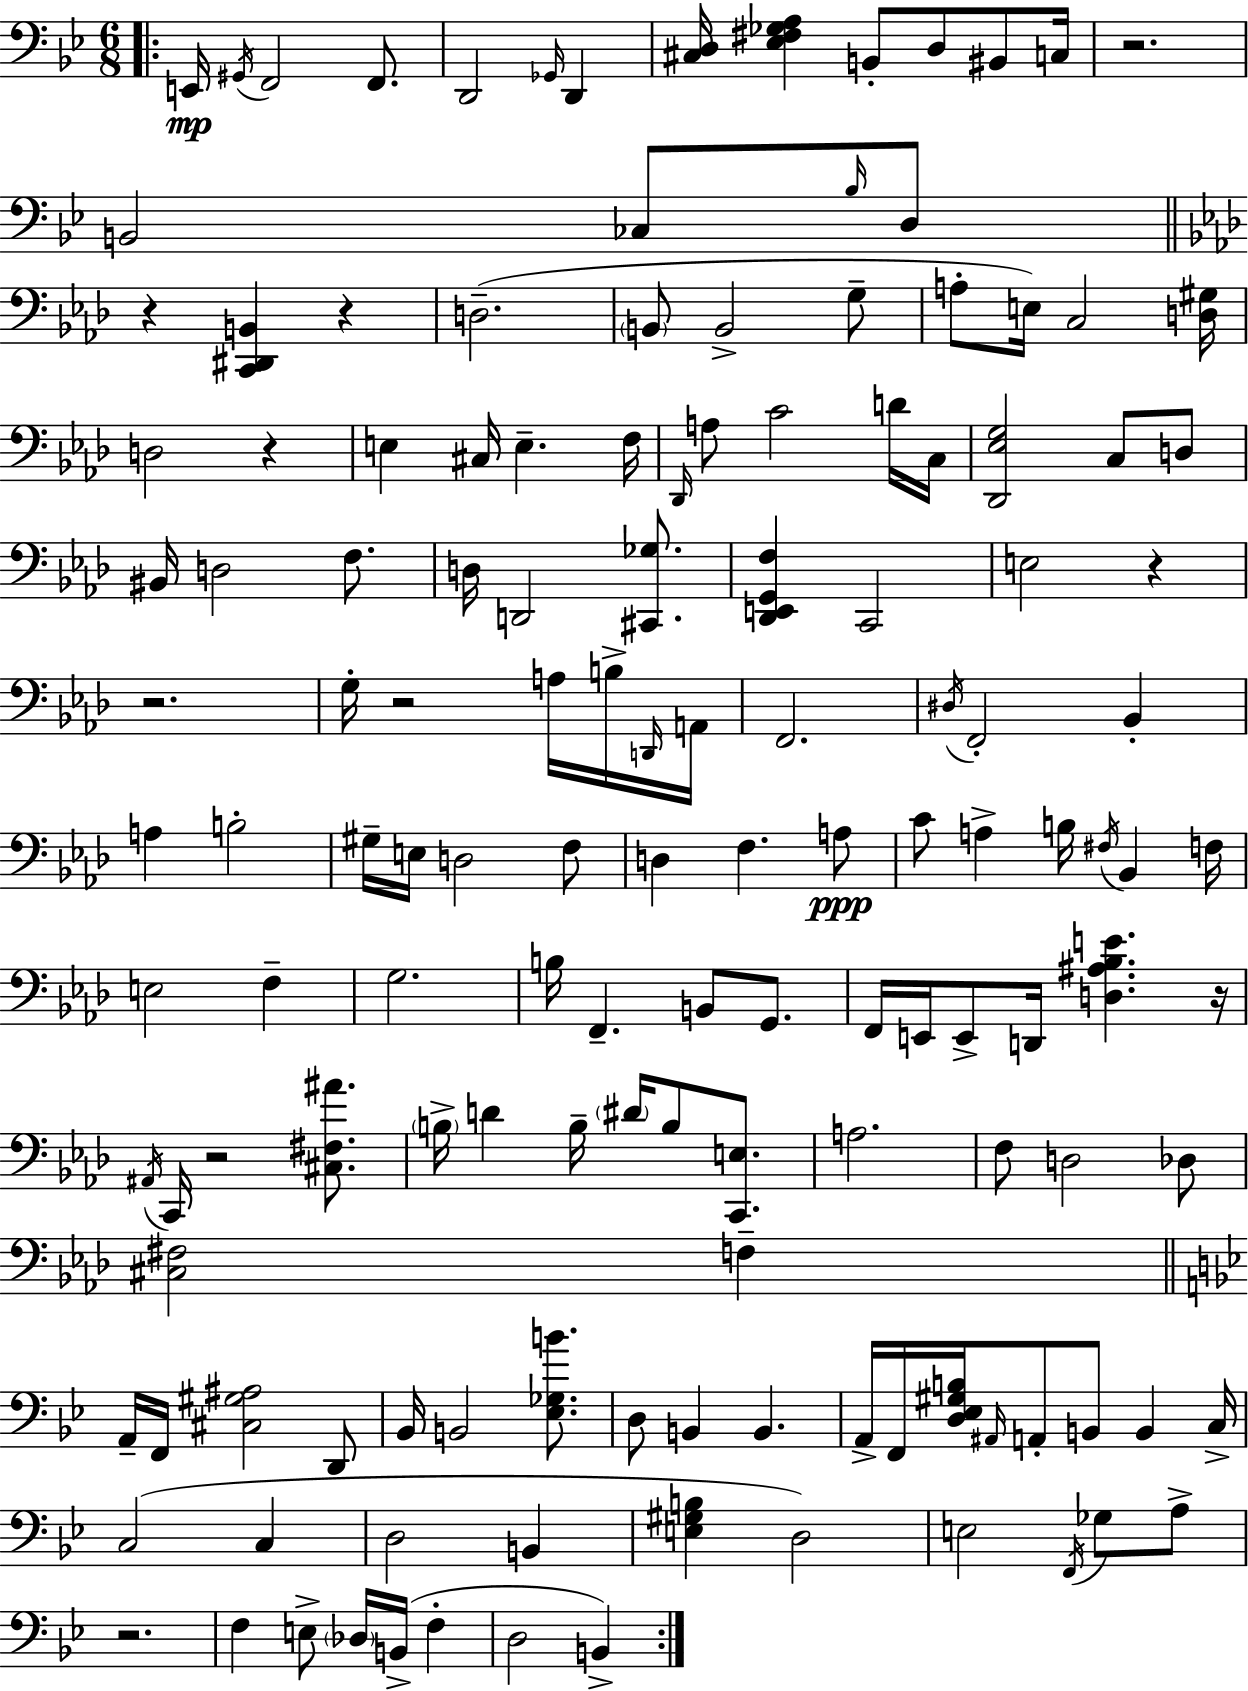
{
  \clef bass
  \numericTimeSignature
  \time 6/8
  \key g \minor
  \repeat volta 2 { \bar ".|:" e,16\mp \acciaccatura { gis,16 } f,2 f,8. | d,2 \grace { ges,16 } d,4 | <cis d>16 <ees fis ges a>4 b,8-. d8 bis,8 c16 | r2. | \break b,2 ces8 \grace { bes16 } d8 | \bar "||" \break \key aes \major r4 <c, dis, b,>4 r4 | d2.--( | \parenthesize b,8 b,2-> g8-- | a8-. e16) c2 <d gis>16 | \break d2 r4 | e4 cis16 e4.-- f16 | \grace { des,16 } a8 c'2 d'16 c16 | <des, ees g>2 c8 d8 | \break bis,16 d2 f8. | d16 d,2 <cis, ges>8. | <des, e, g, f>4 c,2 | e2 r4 | \break r2. | g16-. r2 a16 b16-> \grace { d,16 } a,16 | f,2. | \acciaccatura { dis16 } f,2-. bes,4-. | \break a4 b2-. | gis16-- e16 d2 f8 | d4 f4. a8\ppp | c'8 a4-> b16 \acciaccatura { fis16 } bes,4 f16 | \break e2 f4-- | g2. | b16 f,4.-- b,8 g,8. | f,16 e,16 e,8-> d,16 <d ais bes e'>4. r16 | \break \acciaccatura { ais,16 } c,16 r2 <cis fis ais'>8. | \parenthesize b16-> d'4 b16-- \parenthesize dis'16 b8 <c, e>8. | a2. | f8 d2 des8 | \break <cis fis>2 f4-- | \bar "||" \break \key bes \major a,16-- f,16 <cis gis ais>2 d,8 | bes,16 b,2 <ees ges b'>8. | d8 b,4 b,4. | a,16-> f,16 <d ees gis b>16 \grace { ais,16 } a,8-. b,8 b,4 c16-> | \break c2( c4 | d2 b,4 | <e gis b>4 d2) | e2 \acciaccatura { f,16 } ges8 a8-> | \break r2. | f4 e8-> \parenthesize des16 b,16->( f4-. | d2 b,4->) | }
}